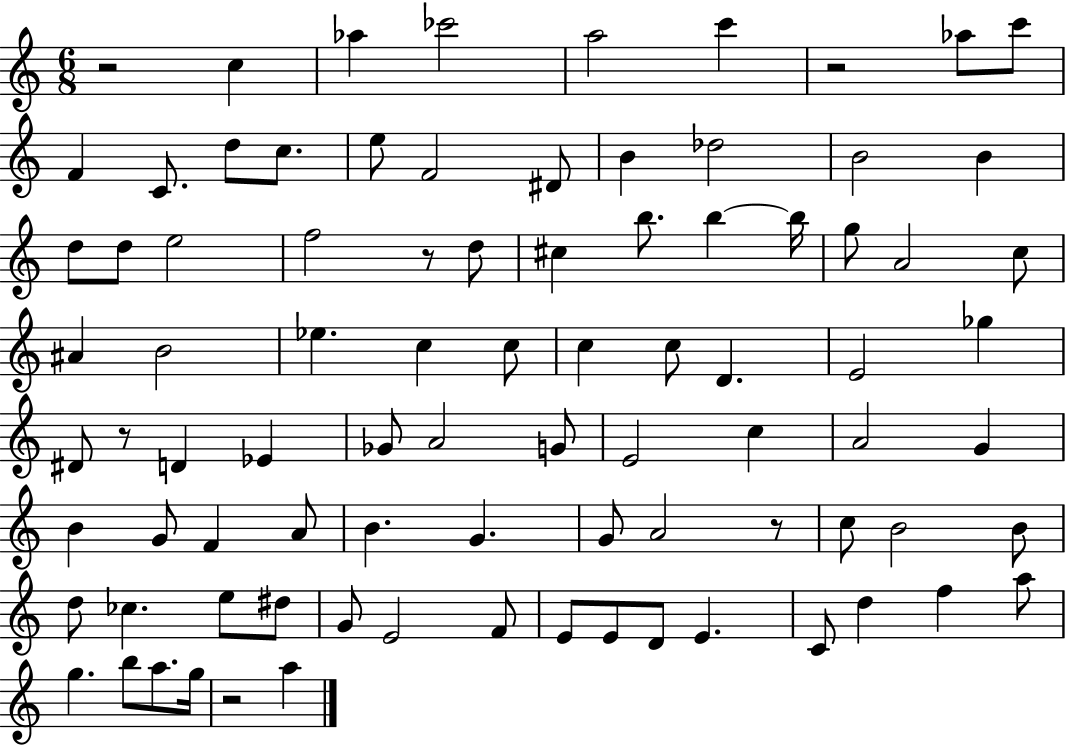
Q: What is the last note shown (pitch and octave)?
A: A5